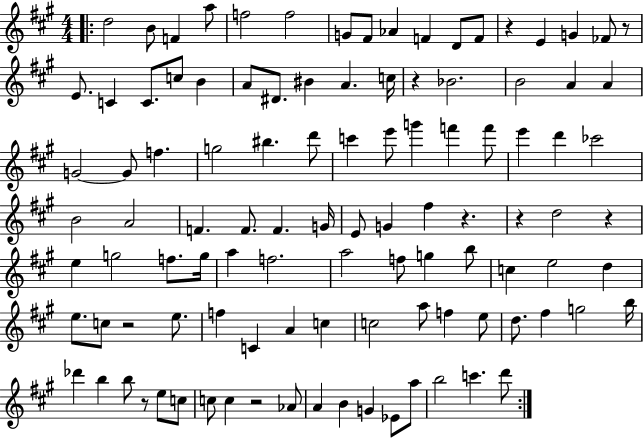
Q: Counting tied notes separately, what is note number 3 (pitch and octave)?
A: F4